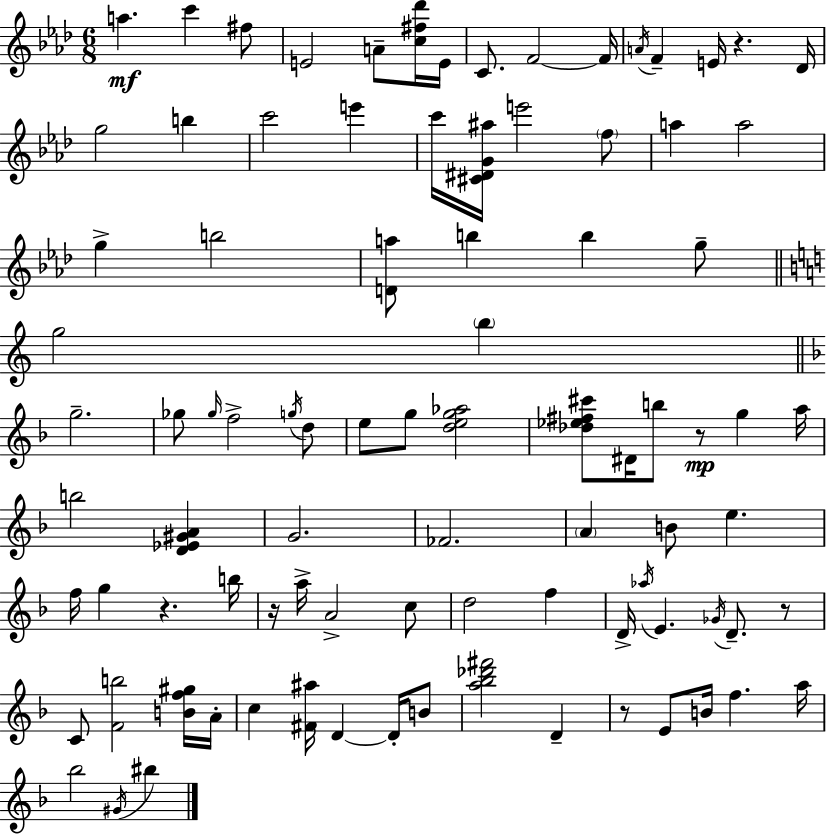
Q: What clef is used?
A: treble